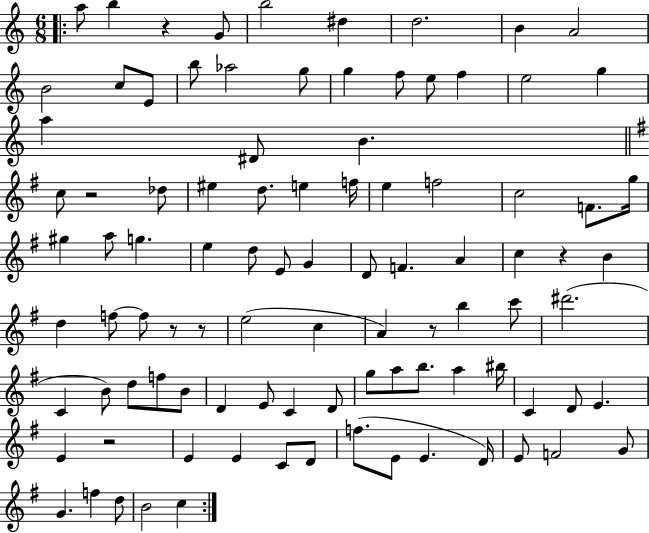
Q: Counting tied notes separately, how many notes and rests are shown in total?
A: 96